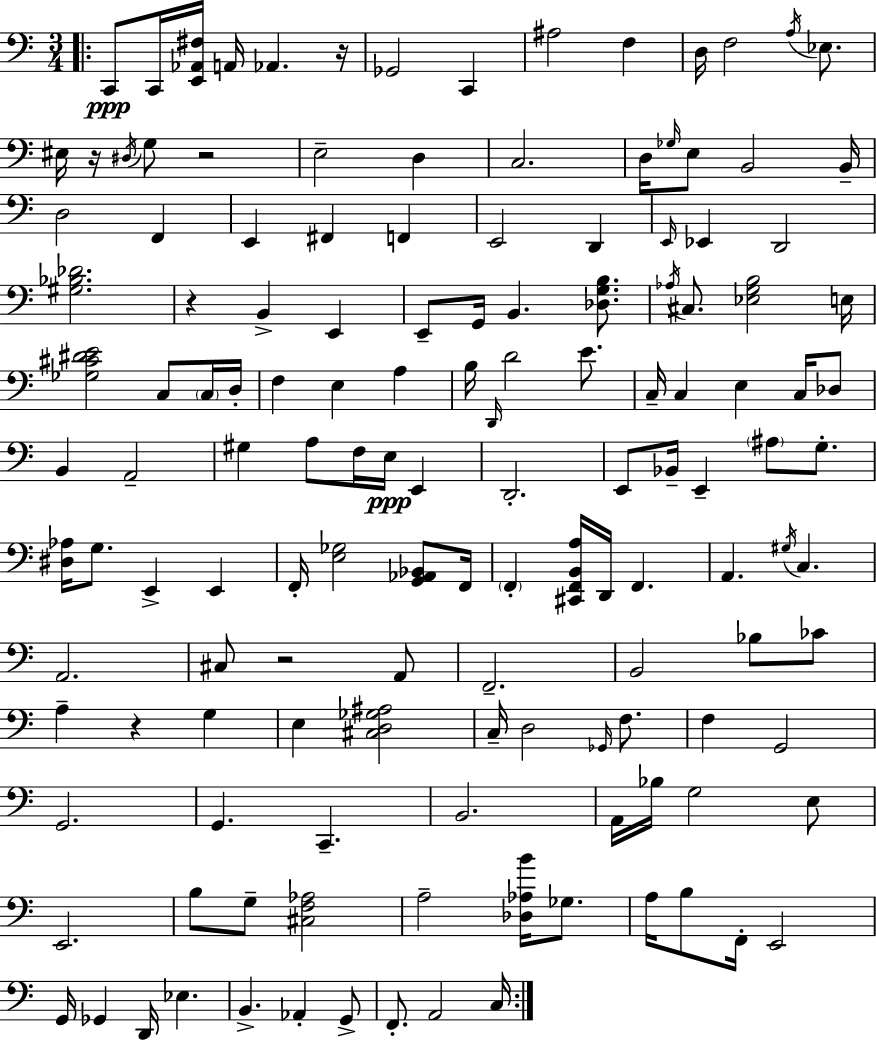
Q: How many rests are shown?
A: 6